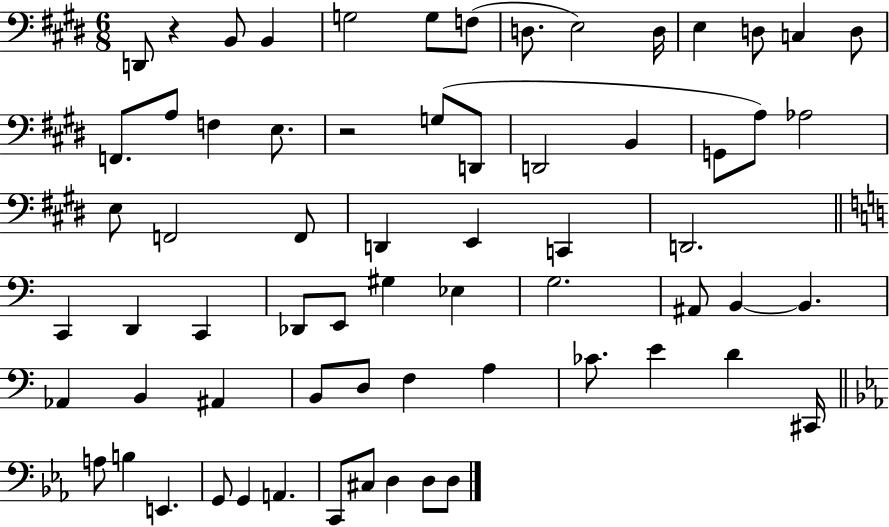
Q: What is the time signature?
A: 6/8